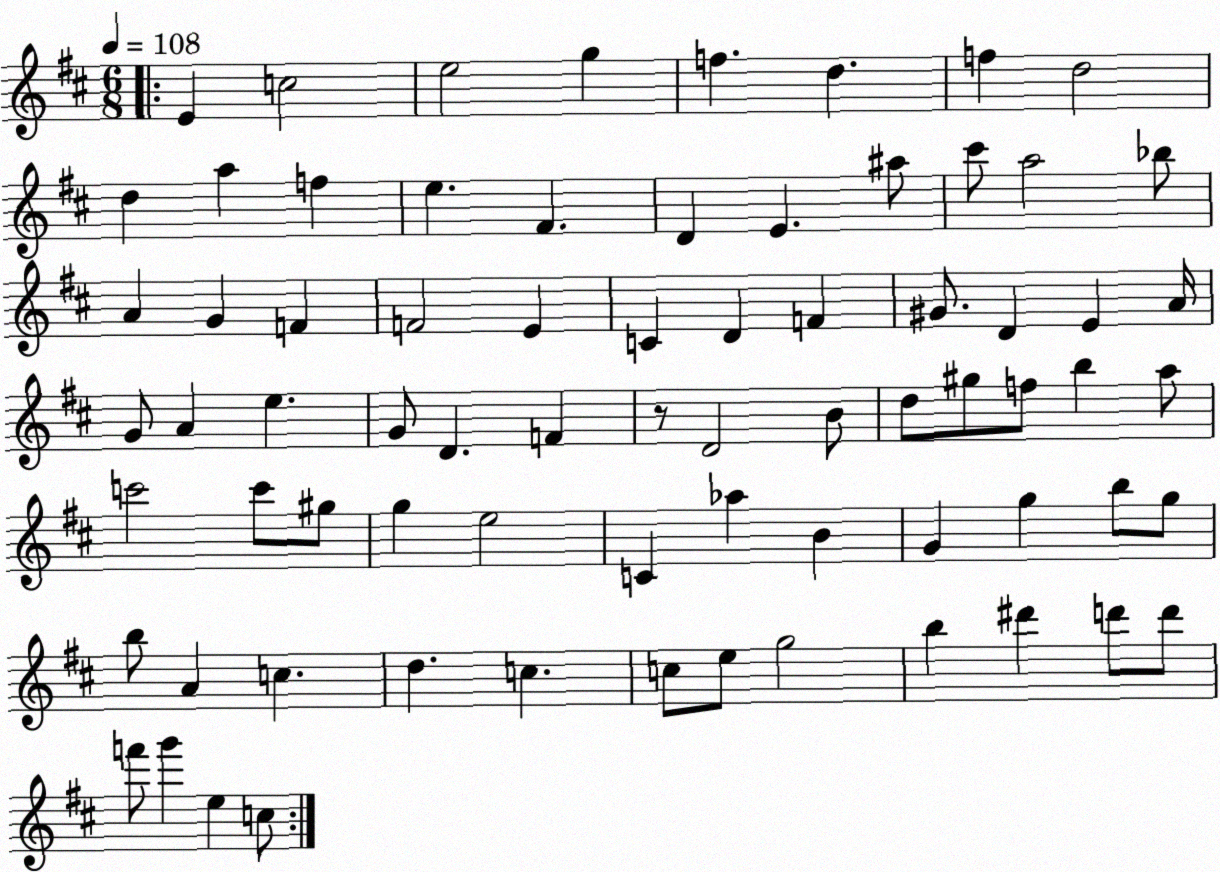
X:1
T:
M:6/8
L:1/8
Q:1/4=108
K:D
|: E2 =c4 | e4 g2 | =f3 d3 | =f2 d4 |
d2 a2 =f2 | e3 F3 | D2 E3 ^a | c' a4 _b |
A2 G2 =F2 | =F4 E2 | =C2 D2 =F2 | ^G3/2 D2 E2 A/2 |
G A2 e3 | G D3 =F2 | z D4 B | d ^g =f b2 a |
=c'4 =c' ^g | g2 e4 | =C2 _a2 B2 | G2 g2 b g |
b A2 =c3 | d3 =c3 | =c e g4 | b2 ^d'2 =d' =d' |
=f' g'2 e2 =c :|